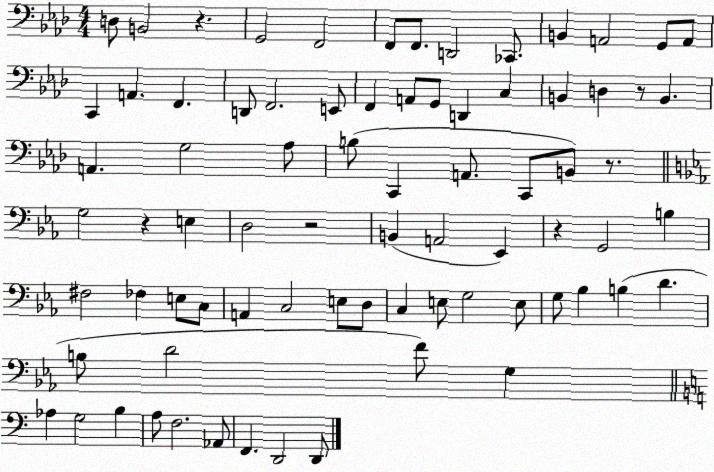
X:1
T:
M:4/4
L:1/8
K:Ab clef=bass
=D, =B,,4 z3 | G,,4 F,,4 | F,, F,,3/2 =D,,4 _C,,3/2 | =B,,2 =A,,4 G,, =A,, |
C,,2 =A,,3 F,,3 | =D,, F,,6 =E,, | F,,2 =A,, G,, =D,,2 C,2 | =B,,2 =D,2 z =B,,3 |
=A,,3 G,4 _A, | (=B, C,,2 =A,,3/2 C,, =B,,) z3/2 ||
K:Cm clef=bass
G,4 z2 =E,2 | D,4 z4 | (=B,,2 =A,,4 E,,2) | z2 G,,4 =B,2 |
^F,4 _F,2 =E, C, | =A,,2 C,4 =E, D, | C,2 =E, G,4 =E, | G, B,2 (=B,2 D3 |
=B, D4 F) G,2 ||
K:C clef=bass
_A,2 G,4 B,2 | A, F,6 _A,, | F,,3 D,,4 D,, |]